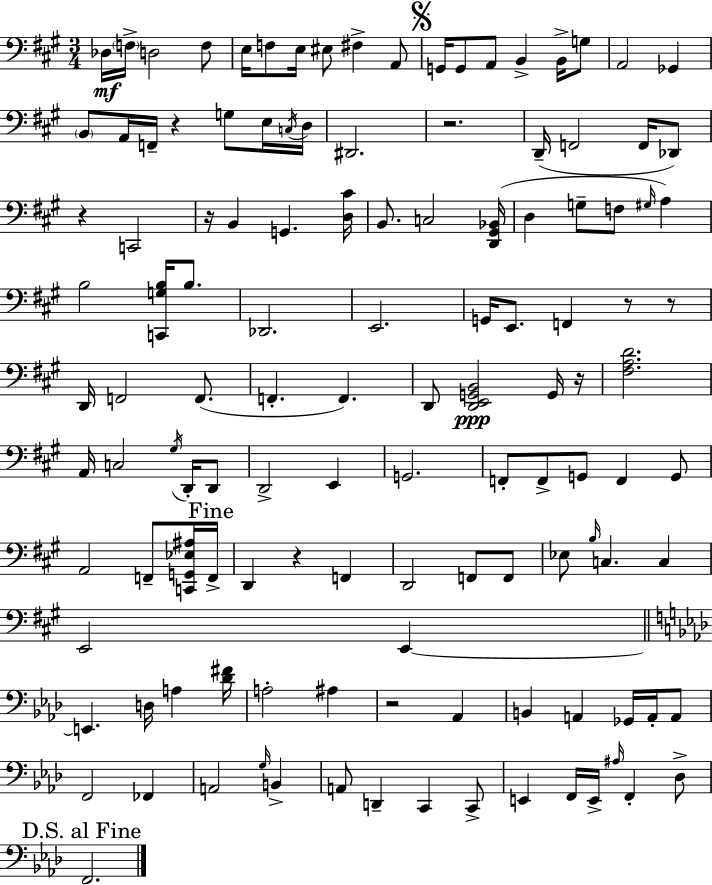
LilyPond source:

{
  \clef bass
  \numericTimeSignature
  \time 3/4
  \key a \major
  des16\mf \parenthesize f16-> d2 f8 | e16 f8 e16 eis8 fis4-> a,8 | \mark \markup { \musicglyph "scripts.segno" } g,16 g,8 a,8 b,4-> b,16-> g8 | a,2 ges,4 | \break \parenthesize b,8 a,16 f,16-- r4 g8 e16 \acciaccatura { c16 } d16 | dis,2. | r2. | d,16--( f,2 f,16 des,8) | \break r4 c,2 | r16 b,4 g,4. <d cis'>16 | b,8. c2 <d, gis, bes,>16( | d4 g8-- f8 \grace { gis16 }) a4 | \break b2 <c, g b>16 b8. | des,2. | e,2. | g,16 e,8. f,4 r8 r8 | \break d,16 f,2 f,8.( | f,4.-. f,4.) | d,8 <d, e, g, b,>2\ppp g,16 r16 | <fis a d'>2. | \break a,16 c2 \acciaccatura { gis16 } d,16-. d,8 | d,2-> e,4 | g,2. | f,8-. f,8-> g,8 f,4 g,8 | \break a,2 f,8-- <c, g, ees ais>16 f,16-> | \once \override Score.RehearsalMark.break-visibility = #begin-of-line-invisible \once \override Score.RehearsalMark.self-alignment-X = #RIGHT \mark "Fine" d,4 r4 f,4 | d,2 f,8 f,8 | ees8 \grace { b16 } c4. c4 | \break e,2 e,4~ | \bar "||" \break \key aes \major e,4. d16 a4 <des' fis'>16 | a2-. ais4 | r2 aes,4 | b,4 a,4 ges,16 a,16-. a,8 | \break f,2 fes,4 | a,2 \grace { g16 } b,4-> | a,8 d,4-- c,4 c,8-> | e,4 f,16 e,16-> \grace { ais16 } f,4-. des8-> | \break f,2. | \once \override Score.RehearsalMark.break-visibility = #begin-of-line-invisible \once \override Score.RehearsalMark.self-alignment-X = #RIGHT \mark "D.S. al Fine" \bar "|."
}